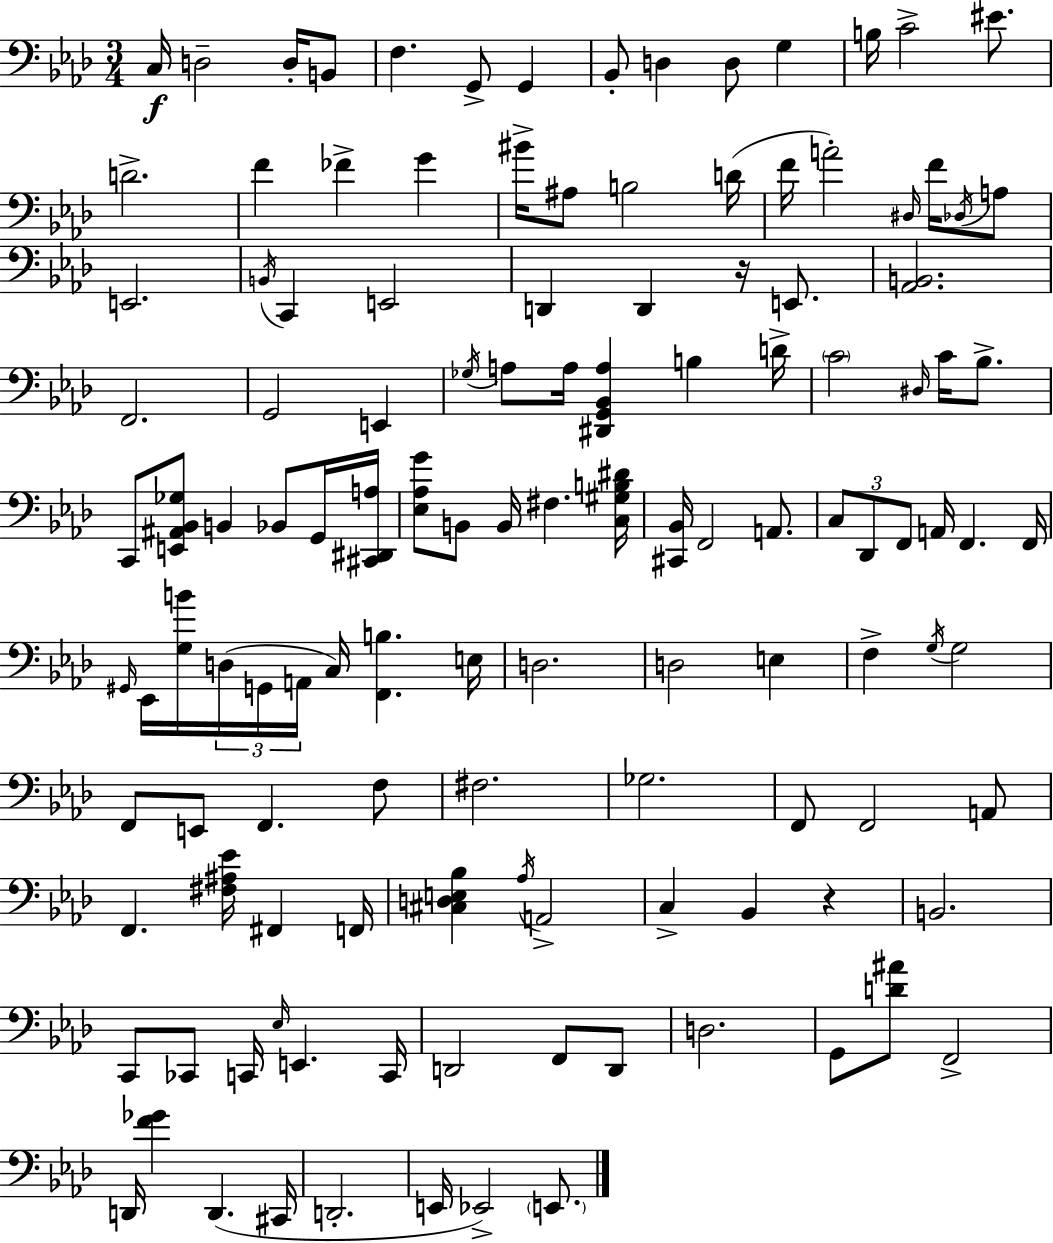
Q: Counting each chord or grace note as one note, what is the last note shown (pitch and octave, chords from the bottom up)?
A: E2